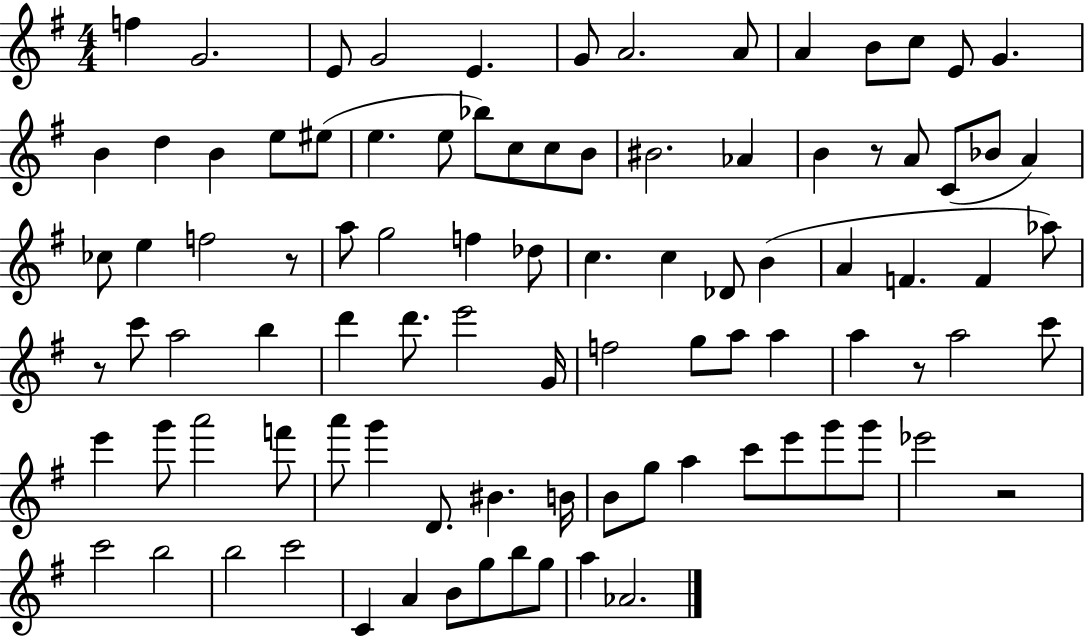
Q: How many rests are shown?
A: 5